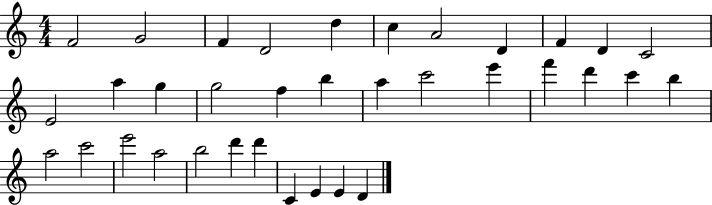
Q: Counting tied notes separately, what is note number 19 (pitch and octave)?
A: C6